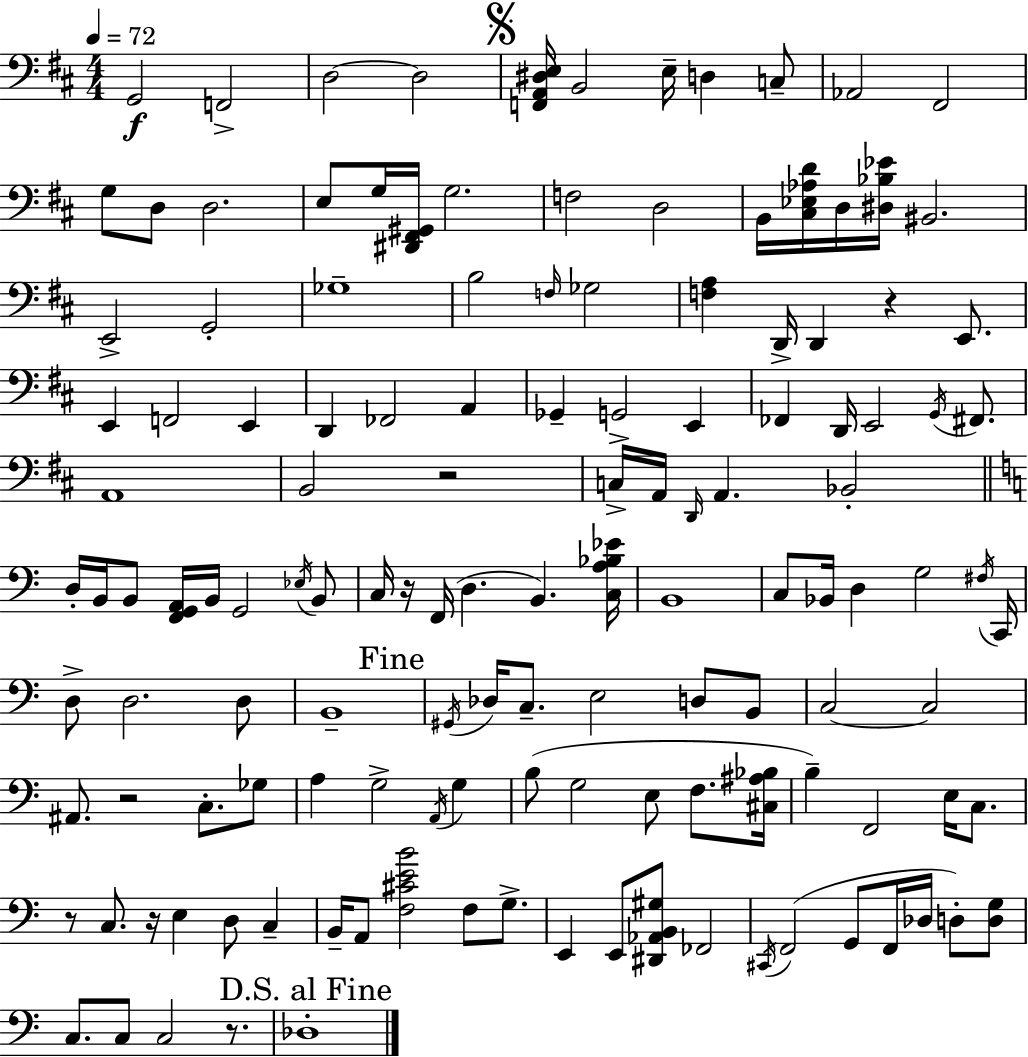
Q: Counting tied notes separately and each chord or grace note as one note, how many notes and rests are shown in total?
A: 135